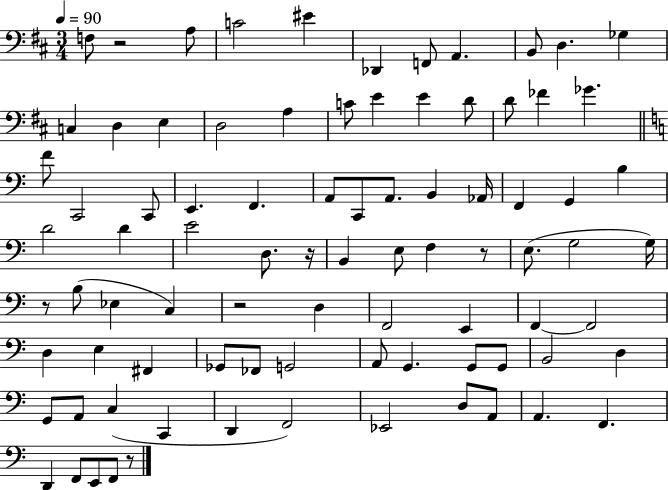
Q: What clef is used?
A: bass